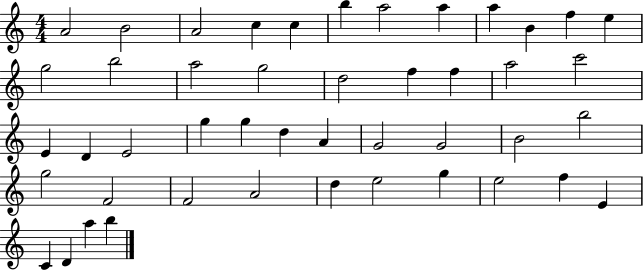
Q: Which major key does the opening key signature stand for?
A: C major